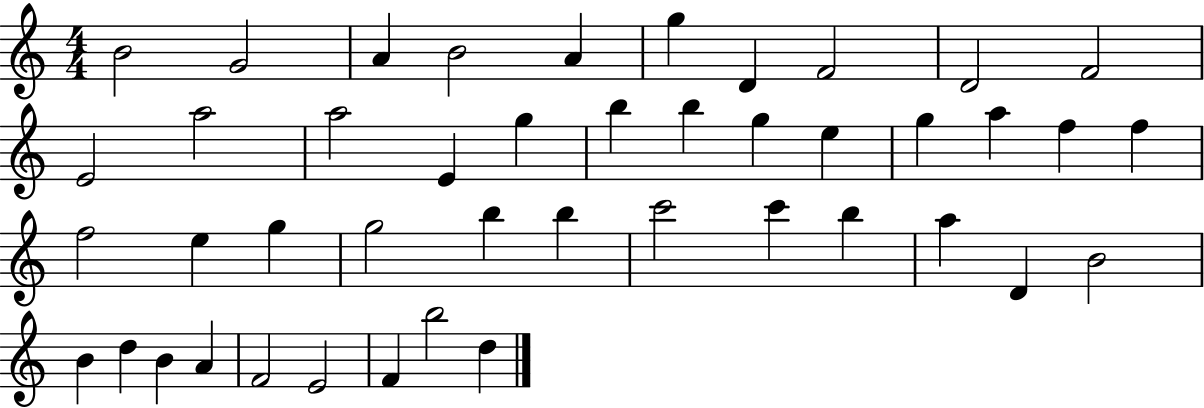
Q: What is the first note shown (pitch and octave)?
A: B4